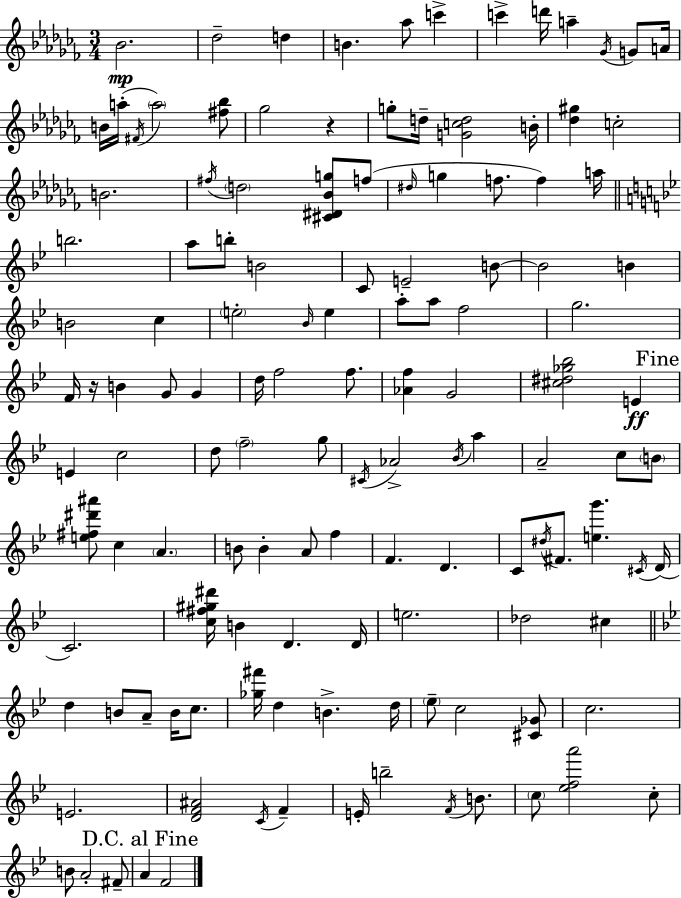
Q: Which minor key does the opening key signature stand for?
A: Ab minor